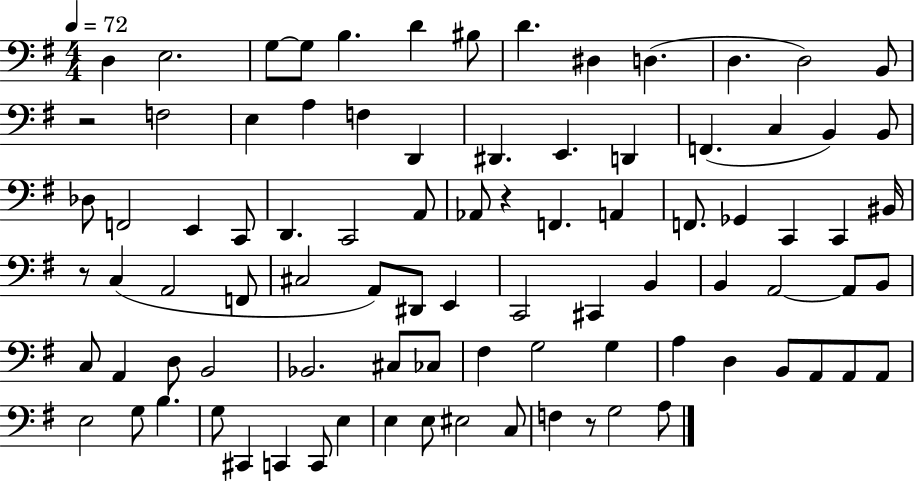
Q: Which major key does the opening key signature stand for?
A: G major